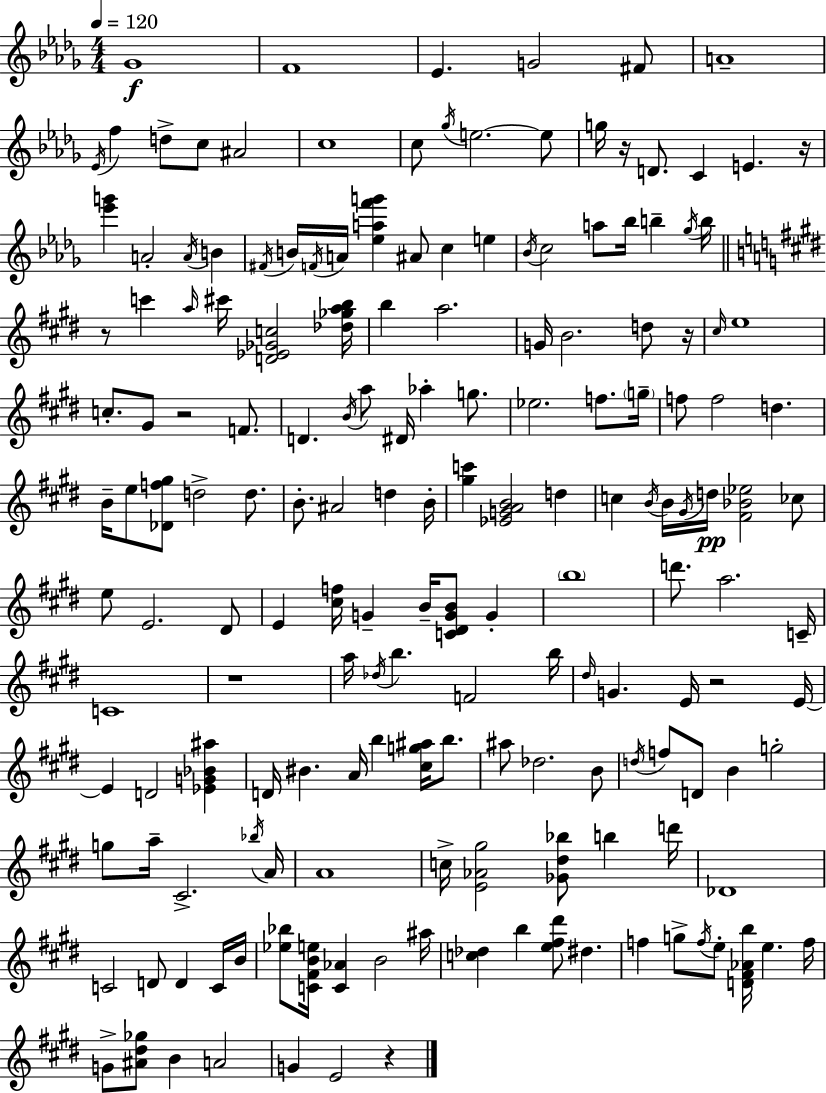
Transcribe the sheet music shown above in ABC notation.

X:1
T:
M:4/4
L:1/8
Q:1/4=120
K:Bbm
!f!G8 | F8 | E3 =G4 ^F | !tenuto!=A8 |
{/E/2} f2 !accent!=d c ^A4 | c8 | c {/g/2} =e6- =e | =g/2 z/2 =D3/2 C2 =E3 z/2 |
[e'=g']2 .=A4 {/=A/2} =B2 | {/^F/2} =B/2 {/=F/2} =A/2 [e=a=f'=g']2 ^A c2 =e2 | {/B/2} c4 =a b/2 !tenuto!=b2 {/g/2} =b/2 ||
K:E
z =c'2 {a/2} ^c'/2 [=D_E_G=c]4 [_d_gab]/2 | b2 a6 | =G/2 B6 =d z/2 | {c/2} e8 |
.=c3/2 G z4 =F3/2 | =D3 {/B/2} a ^D/2 ._a2 =g3/2 | _e6 =f3/2 !tenuto!=g/2 | =f =f4 =d3 |
!tenuto!B/2 e [_D=fg] !accent!=d4 =d3/2 | .B3/2 ^A4 =d2 .B/2 | [g=c']2 [_E=GAB]4 =d2 | =c2 {/B/2} B/2 {/G/2} !pp!=d/2 [F_B_e]4 _c |
e E6 D | E2 [c=f]/2 !tenuto!=G2 !tenuto!B/2 [=CD=GB] .=G2 | b8 | =d'3/2 a6 !tenuto!=C/2 |
=C8 | z8 | a/2 {/_d/2} b3 =F4 b/2 | {d/2} =G3 E/2 z4 E/2- |
E2 =D4 [_E=G_B^a]2 | =D/2 ^B3 A/2 =b2 [c=g^a]/2 =b3/2 | ^a _d6 B | {/=d/2} =f =D B2 .=g4 |
=g !tenuto!a/2 !accent!C6 {/_b/2} A/2 | A8 | !accent!=c/2 [E_Ag]4 [_Gd_b] =b2 =d'/2 | _D8 |
=C4 =D =D2 =C/2 B/2 | [_e_b] [=CF=B=e]/2 [=C_A]2 =B4 ^a/2 | [=c_d]2 b2 [ef^d'] ^d3 | =f2 !accent!=g {/=f/2} .e [=D^F_Ab]/2 e3 =f/2 |
!accent!=G [^Ad_g] B2 =A4 | =G2 E4 z2 |]